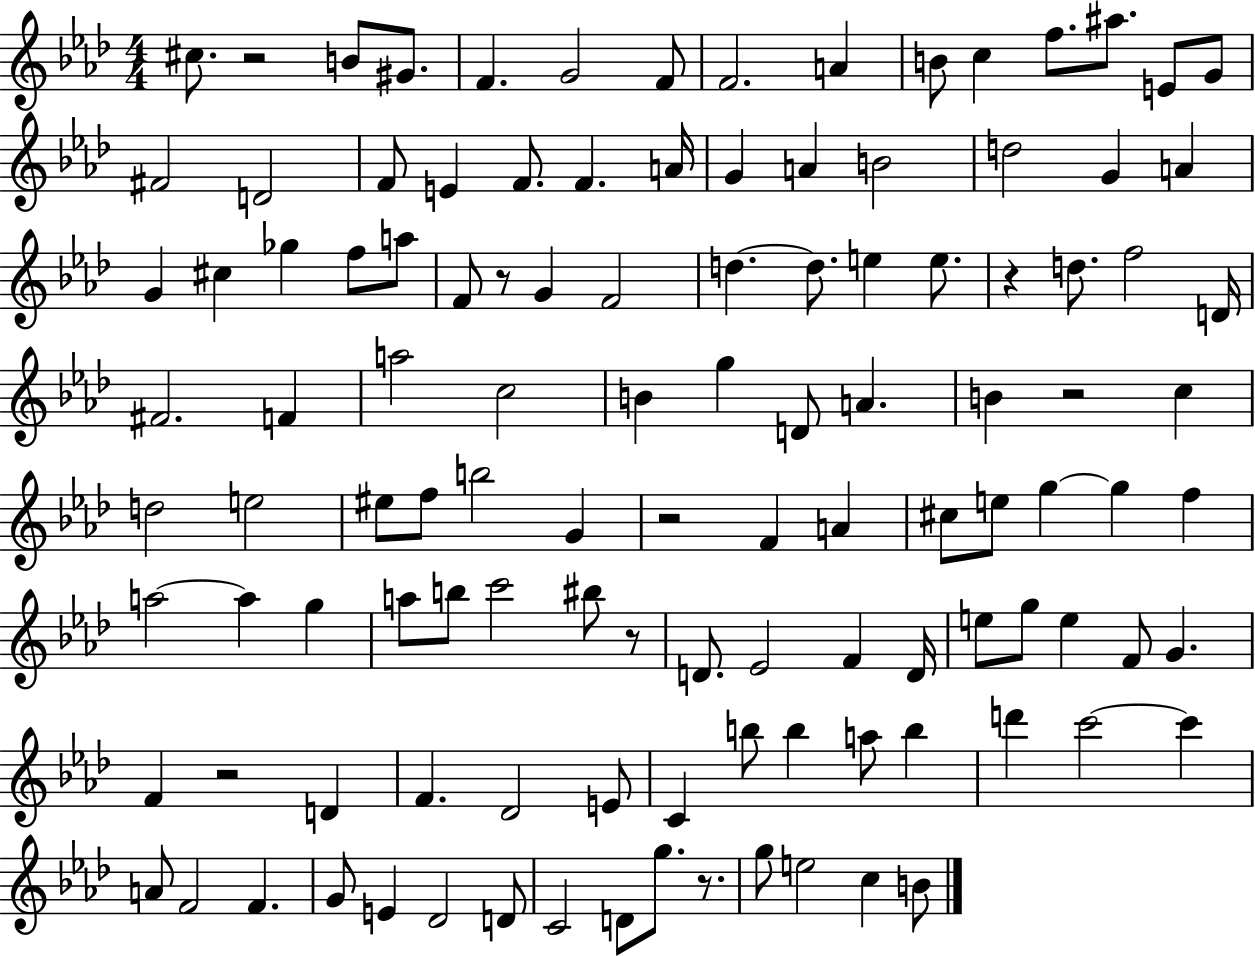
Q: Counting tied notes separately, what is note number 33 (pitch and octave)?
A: F4